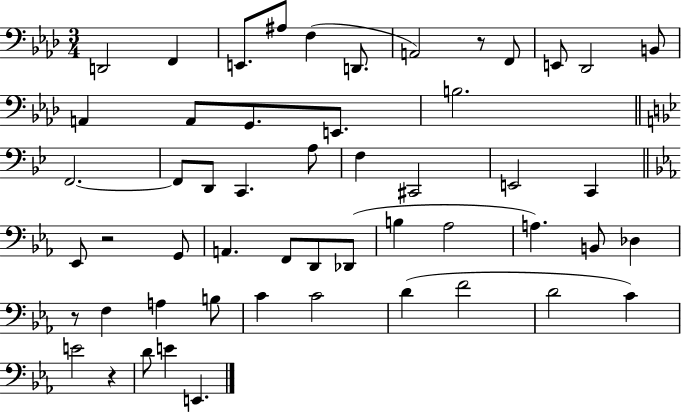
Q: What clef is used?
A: bass